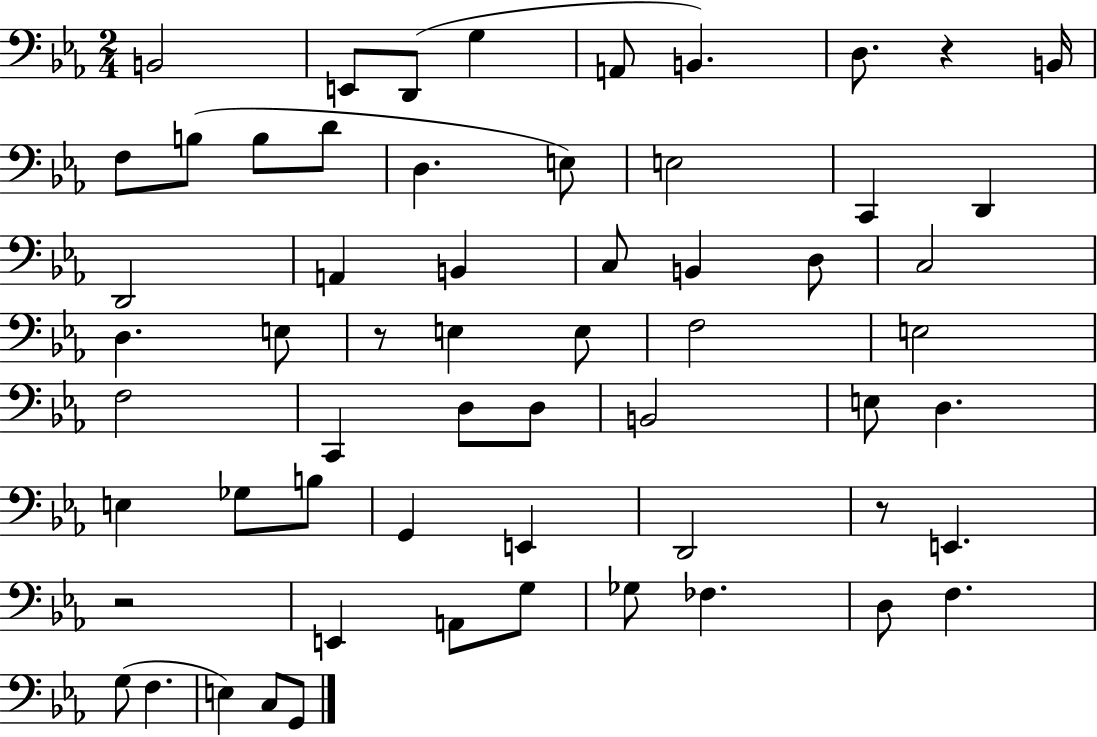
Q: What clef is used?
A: bass